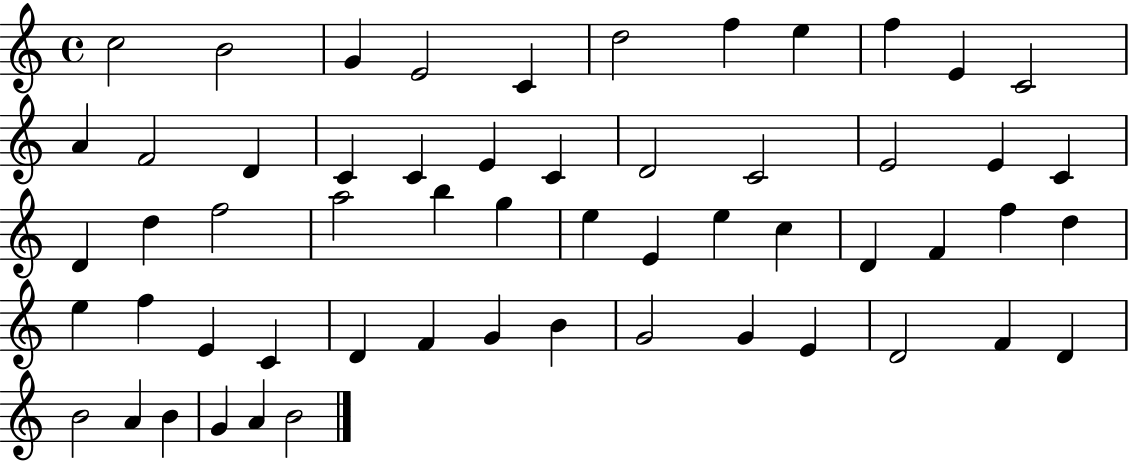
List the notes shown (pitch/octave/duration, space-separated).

C5/h B4/h G4/q E4/h C4/q D5/h F5/q E5/q F5/q E4/q C4/h A4/q F4/h D4/q C4/q C4/q E4/q C4/q D4/h C4/h E4/h E4/q C4/q D4/q D5/q F5/h A5/h B5/q G5/q E5/q E4/q E5/q C5/q D4/q F4/q F5/q D5/q E5/q F5/q E4/q C4/q D4/q F4/q G4/q B4/q G4/h G4/q E4/q D4/h F4/q D4/q B4/h A4/q B4/q G4/q A4/q B4/h